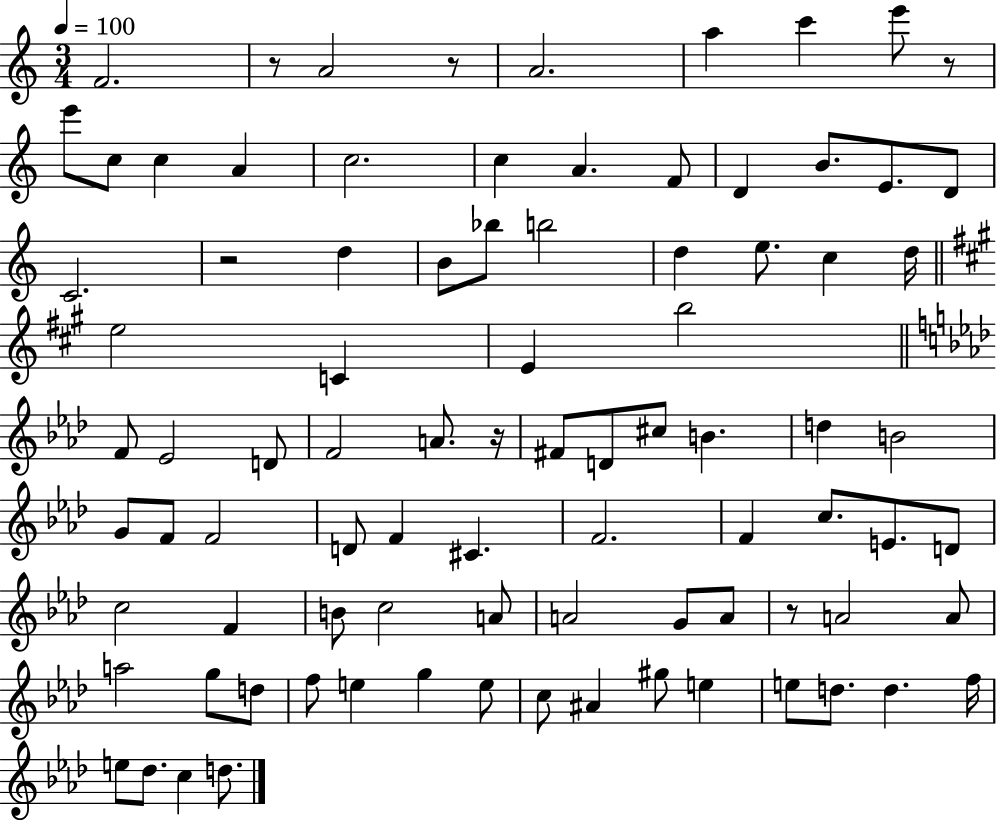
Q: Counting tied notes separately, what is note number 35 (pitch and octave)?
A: F4